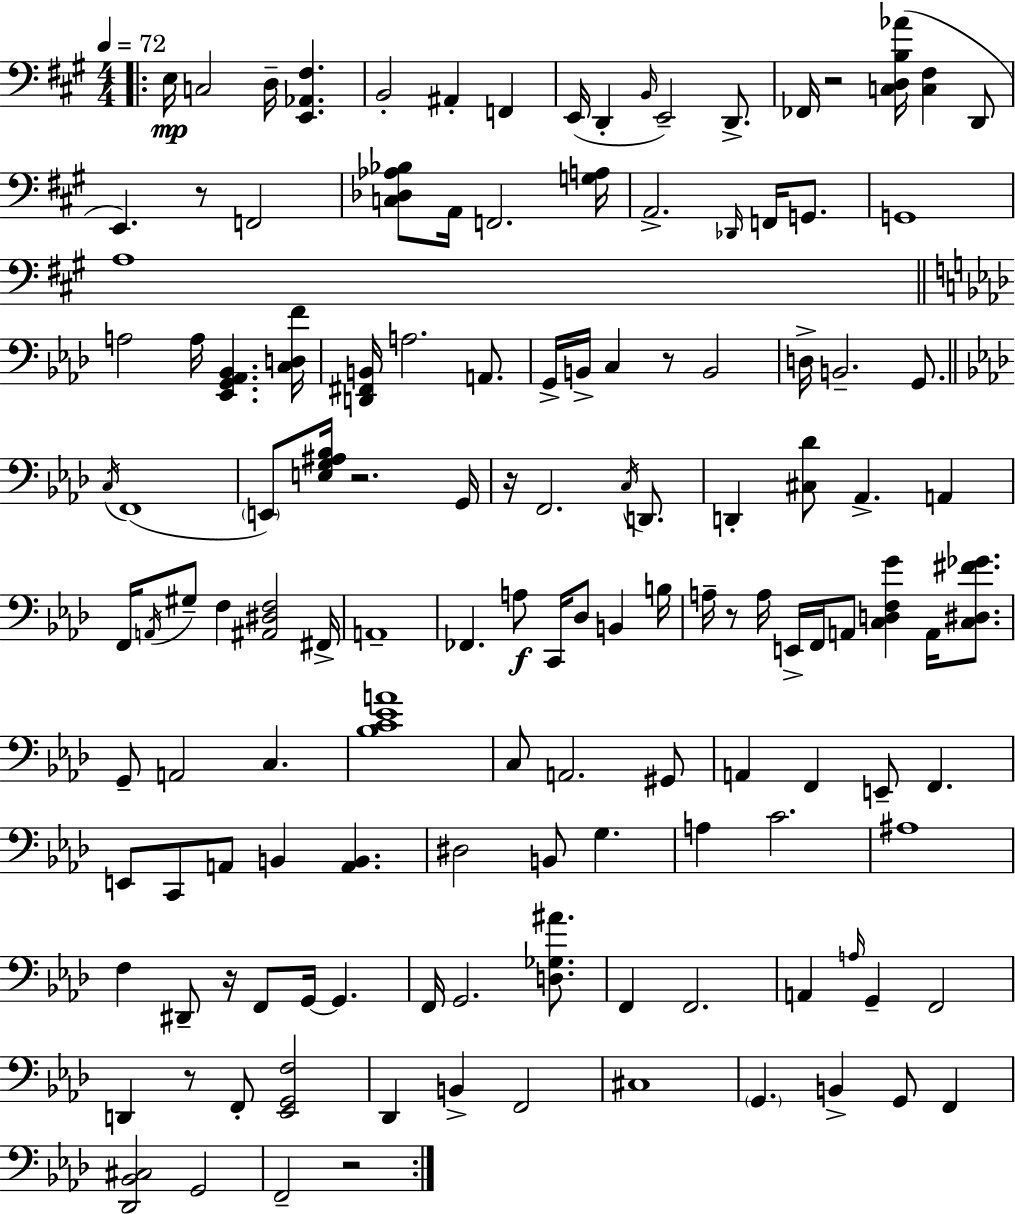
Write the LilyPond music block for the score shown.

{
  \clef bass
  \numericTimeSignature
  \time 4/4
  \key a \major
  \tempo 4 = 72
  \repeat volta 2 { \bar ".|:" e16\mp c2 d16-- <e, aes, fis>4. | b,2-. ais,4-. f,4 | e,16( d,4-. \grace { b,16 }) e,2-- d,8.-> | fes,16 r2 <c d b aes'>16( <c fis>4 d,8 | \break e,4.) r8 f,2 | <c des aes bes>8 a,16 f,2. <g a>16 | a,2.-> \grace { des,16 } f,16 g,8. | g,1 | \break a1 | \bar "||" \break \key aes \major a2 a16 <ees, g, aes, bes,>4. <c d f'>16 | <d, fis, b,>16 a2. a,8. | g,16-> b,16-> c4 r8 b,2 | d16-> b,2.-- g,8. | \break \bar "||" \break \key aes \major \acciaccatura { c16 }( f,1 | \parenthesize e,8) <e g ais bes>16 r2. g,16 | r16 f,2. \acciaccatura { c16 } d,8. | d,4-. <cis des'>8 aes,4.-> a,4 | \break f,16 \acciaccatura { a,16 } gis8-- f4 <ais, dis f>2 fis,16-> | a,1-- | fes,4. a8\f c,16 des8 b,4 b16 | a16-- r8 a16 e,16-> f,16 a,8 <c d f g'>4 a,16 <c dis fis' ges'>8. | \break g,8-- a,2 c4. | <bes c' ees' a'>1 | c8 a,2. gis,8 | a,4 f,4 e,8-- f,4. | \break e,8 c,8 a,8 b,4 <a, b,>4. | dis2 b,8 g4. | a4 c'2. | ais1 | \break f4 dis,8-- r16 f,8 g,16~ g,4. | f,16 g,2. <d ges ais'>8. | f,4 f,2. | a,4 \grace { a16 } g,4-- f,2 | \break d,4 r8 f,8-. <ees, g, f>2 | des,4 b,4-> f,2 | cis1 | \parenthesize g,4. b,4-> g,8 f,4 | \break <des, bes, cis>2 g,2 | f,2-- r2 | }
}